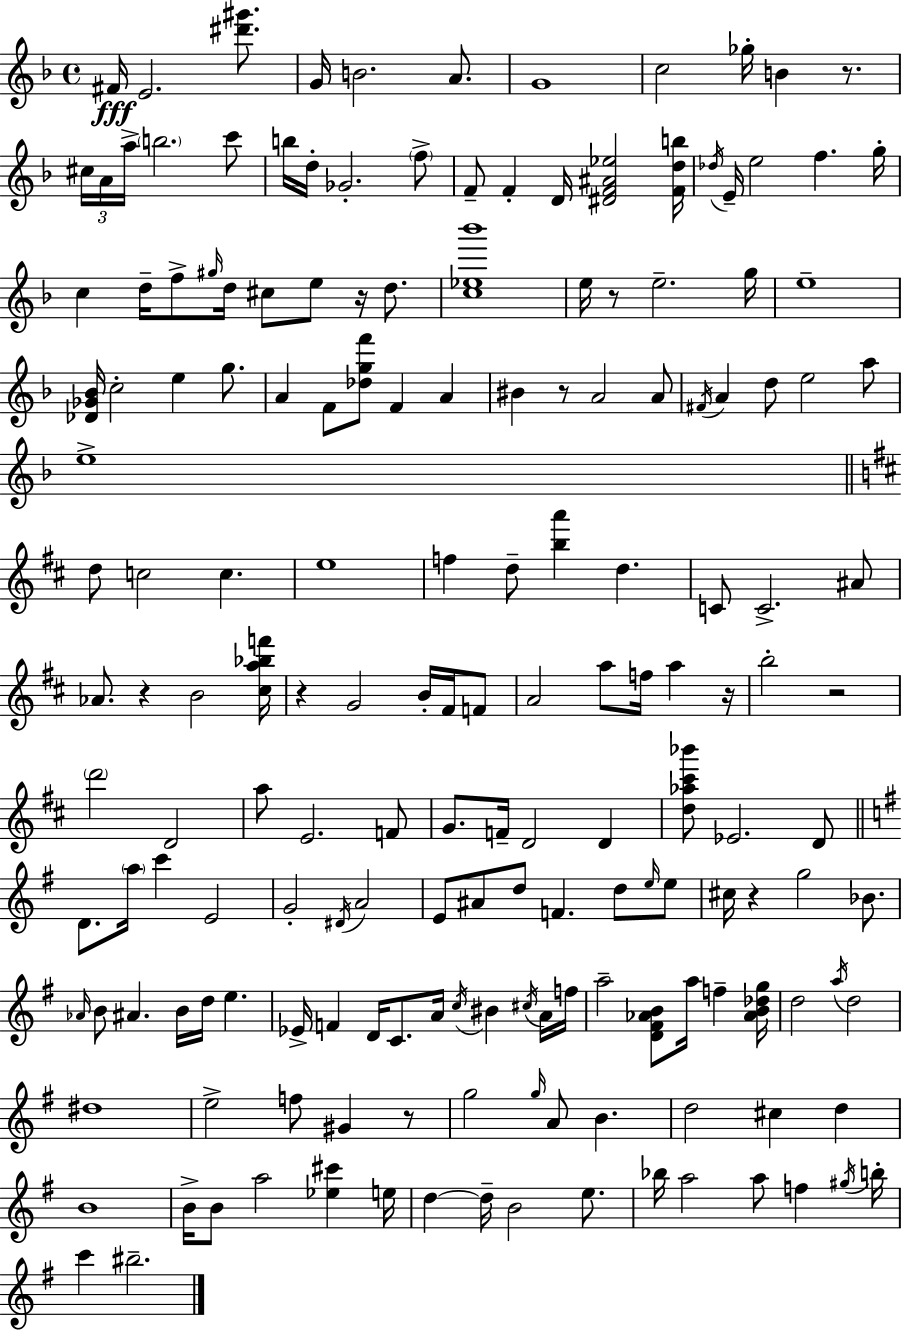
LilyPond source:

{
  \clef treble
  \time 4/4
  \defaultTimeSignature
  \key d \minor
  fis'16\fff e'2. <dis''' gis'''>8. | g'16 b'2. a'8. | g'1 | c''2 ges''16-. b'4 r8. | \break \tuplet 3/2 { cis''16 a'16 a''16-> } \parenthesize b''2. c'''8 | b''16 d''16-. ges'2.-. \parenthesize f''8-> | f'8-- f'4-. d'16 <dis' f' ais' ees''>2 <f' d'' b''>16 | \acciaccatura { des''16 } e'16-- e''2 f''4. g''16-. | \break c''4 d''16-- f''8-> \grace { gis''16 } d''16 cis''8 e''8 r16 d''8. | <c'' ees'' bes'''>1 | e''16 r8 e''2.-- g''16 | e''1-- | \break <des' ges' bes'>16 c''2-. e''4 g''8. | a'4 f'8 <des'' g'' f'''>8 f'4 a'4 | bis'4 r8 a'2 a'8 | \acciaccatura { fis'16 } a'4 d''8 e''2 a''8 | \break e''1-> | \bar "||" \break \key b \minor d''8 c''2 c''4. | e''1 | f''4 d''8-- <b'' a'''>4 d''4. | c'8 c'2.-> ais'8 | \break aes'8. r4 b'2 <cis'' a'' bes'' f'''>16 | r4 g'2 b'16-. fis'16 f'8 | a'2 a''8 f''16 a''4 r16 | b''2-. r2 | \break \parenthesize d'''2 d'2 | a''8 e'2. f'8 | g'8. f'16-- d'2 d'4 | <d'' aes'' cis''' bes'''>8 ees'2. d'8 | \break \bar "||" \break \key g \major d'8. \parenthesize a''16 c'''4 e'2 | g'2-. \acciaccatura { dis'16 } a'2 | e'8 ais'8 d''8 f'4. d''8 \grace { e''16 } e''8 | cis''16 r4 g''2 bes'8. | \break \grace { aes'16 } b'8 ais'4. b'16 d''16 e''4. | ees'16-> f'4 d'16 c'8. a'16 \acciaccatura { c''16 } bis'4 \acciaccatura { cis''16 } a'16 f''16 | a''2-- <d' fis' aes' b'>8 a''16 f''4-- <aes' b' des'' g''>16 | d''2 \acciaccatura { a''16 } d''2 | \break dis''1 | e''2-> f''8 gis'4 r8 | g''2 \grace { g''16 } a'8 b'4. | d''2 cis''4 d''4 | \break b'1 | b'16-> b'8 a''2 <ees'' cis'''>4 e''16 | d''4~ d''16-- b'2 e''8. | bes''16 a''2 a''8 f''4 \acciaccatura { gis''16 } b''16-. | \break c'''4 bis''2.-- | \bar "|."
}